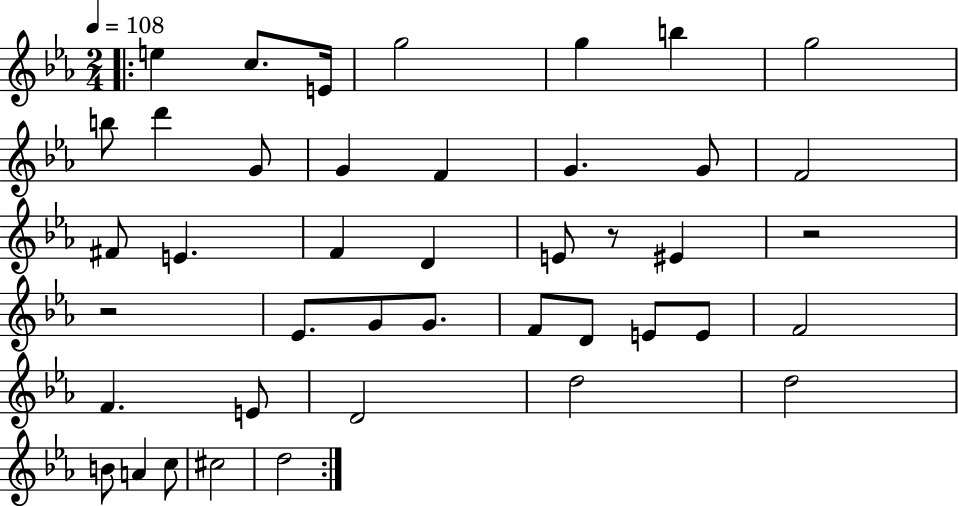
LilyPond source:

{
  \clef treble
  \numericTimeSignature
  \time 2/4
  \key ees \major
  \tempo 4 = 108
  \repeat volta 2 { \bar ".|:" e''4 c''8. e'16 | g''2 | g''4 b''4 | g''2 | \break b''8 d'''4 g'8 | g'4 f'4 | g'4. g'8 | f'2 | \break fis'8 e'4. | f'4 d'4 | e'8 r8 eis'4 | r2 | \break r2 | ees'8. g'8 g'8. | f'8 d'8 e'8 e'8 | f'2 | \break f'4. e'8 | d'2 | d''2 | d''2 | \break b'8 a'4 c''8 | cis''2 | d''2 | }
}